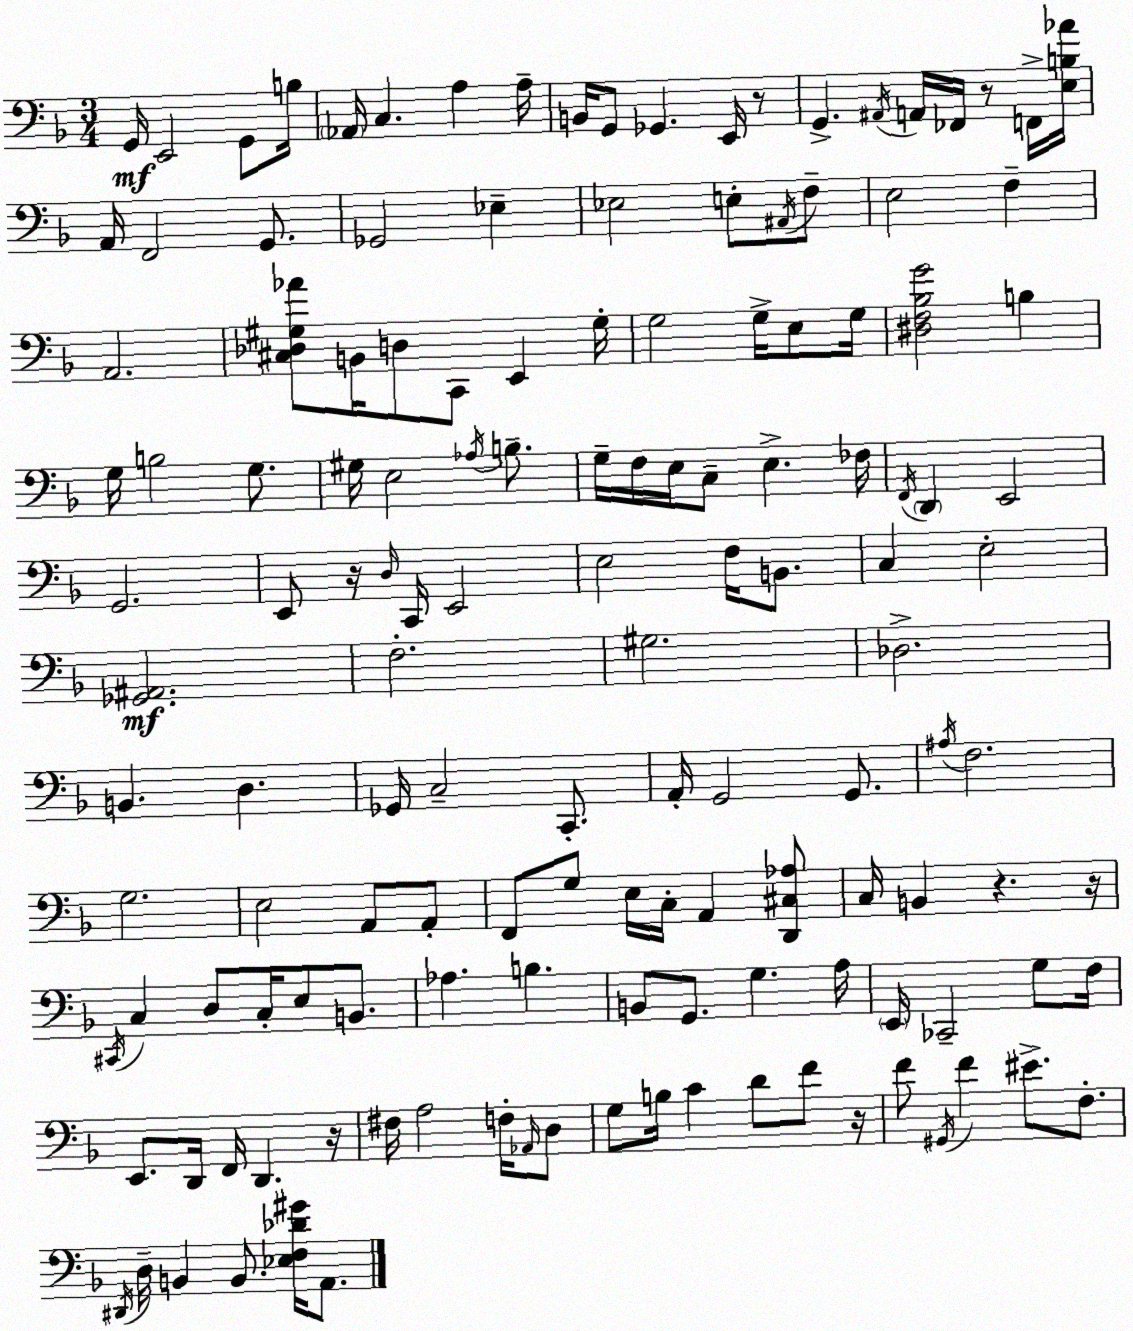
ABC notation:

X:1
T:
M:3/4
L:1/8
K:F clef=bass
!mf!G,,/2 E,,4 G,, =B,/2 | _A,,/2 C,3 =A,2 !tenuto!=A,/2 | =B,,/2 G,, _G,,3 E,,/2 z | !accent!G,,3 {/^A,,/2} =A,,/2 _F,,/2 z !accent!=F,,/2 [E,=B,_A]/2 |
A,,/2 F,,4 G,,3/2 | _G,,4 !tenuto!_E,2 | _E,4 .=E, {/^A,,/2} !tenuto!F, | E,4 !tenuto!F,2 |
A,,6 | [^C,_D,^G,_A] =B,,/2 =D, =C,, E,,2 .^G,/2 | G,4 !accent!G,/2 E, G,/2 | [^D,F,B,G]4 =B,2 |
G,/2 =B,4 G,3/2 | ^G,/2 E,4 {/_A,/2} !tenuto!=B,3/2 | !tenuto!G,/2 F,/2 E,/2 !tenuto!C, !accent!E,3 _F,/2 | {/F,,/2} D,,2 E,,4 |
G,,6 | E,, z/2 {D,/2} C,,/2 E,,4 | E,4 F,/2 =B,,3/2 | C,2 .E,4 |
!mf![_G,,^A,,]6 | .F,6 | ^G,6 | !accent!_D,6 |
=B,,3 D,3 | _G,,/2 !tenuto!C,4 .C,,3/2 | .A,,/2 G,,4 G,,3/2 | {/^A,/2} F,6 |
G,6 | E,4 A,, .A,, | F,, G, E,/2 .C,/2 A,,2 [D,,^C,_A,] | C,/2 =B,,2 z3 z/2 |
{/^C,,/2} =C,2 D, .=C,/2 E, =B,,3/2 | _A,3 =B,3 | =B,, G,,3/2 G,3 A,/2 | E,,/2 !tenuto!_C,,4 G, F,/2 |
E,,3/2 D,,/2 F,,/2 D,,3 z/2 | ^F,/2 A,4 .=F,/2 {_A,,/2} D, | G, =B,/2 C2 D F z/2 | F {/^G,,/2} F2 !accent!^E3/2 .F,3/2 |
{/^D,,/2} !tenuto!=D,/2 =B,,2 =B,,3/2 [_E,F,_D^G]/2 A,,3/2 |]